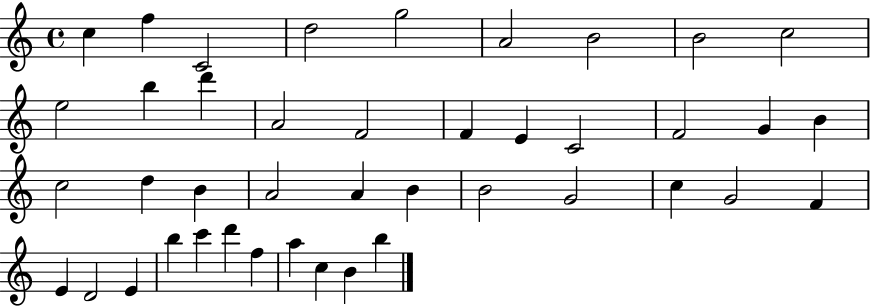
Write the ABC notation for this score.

X:1
T:
M:C
L:1/8
K:C
c2 f2 C4 | d4 g4 | A4 B4 | B4 c4 |
e4 b2 d'2 | A4 F4 | F2 E2 C4 | F4 G2 B2 |
c4 d2 B2 | A4 A2 B2 | B4 G4 | c2 G4 F2 |
E2 D4 E2 | b2 c'2 d'2 f2 | a2 c2 B2 b2 |]